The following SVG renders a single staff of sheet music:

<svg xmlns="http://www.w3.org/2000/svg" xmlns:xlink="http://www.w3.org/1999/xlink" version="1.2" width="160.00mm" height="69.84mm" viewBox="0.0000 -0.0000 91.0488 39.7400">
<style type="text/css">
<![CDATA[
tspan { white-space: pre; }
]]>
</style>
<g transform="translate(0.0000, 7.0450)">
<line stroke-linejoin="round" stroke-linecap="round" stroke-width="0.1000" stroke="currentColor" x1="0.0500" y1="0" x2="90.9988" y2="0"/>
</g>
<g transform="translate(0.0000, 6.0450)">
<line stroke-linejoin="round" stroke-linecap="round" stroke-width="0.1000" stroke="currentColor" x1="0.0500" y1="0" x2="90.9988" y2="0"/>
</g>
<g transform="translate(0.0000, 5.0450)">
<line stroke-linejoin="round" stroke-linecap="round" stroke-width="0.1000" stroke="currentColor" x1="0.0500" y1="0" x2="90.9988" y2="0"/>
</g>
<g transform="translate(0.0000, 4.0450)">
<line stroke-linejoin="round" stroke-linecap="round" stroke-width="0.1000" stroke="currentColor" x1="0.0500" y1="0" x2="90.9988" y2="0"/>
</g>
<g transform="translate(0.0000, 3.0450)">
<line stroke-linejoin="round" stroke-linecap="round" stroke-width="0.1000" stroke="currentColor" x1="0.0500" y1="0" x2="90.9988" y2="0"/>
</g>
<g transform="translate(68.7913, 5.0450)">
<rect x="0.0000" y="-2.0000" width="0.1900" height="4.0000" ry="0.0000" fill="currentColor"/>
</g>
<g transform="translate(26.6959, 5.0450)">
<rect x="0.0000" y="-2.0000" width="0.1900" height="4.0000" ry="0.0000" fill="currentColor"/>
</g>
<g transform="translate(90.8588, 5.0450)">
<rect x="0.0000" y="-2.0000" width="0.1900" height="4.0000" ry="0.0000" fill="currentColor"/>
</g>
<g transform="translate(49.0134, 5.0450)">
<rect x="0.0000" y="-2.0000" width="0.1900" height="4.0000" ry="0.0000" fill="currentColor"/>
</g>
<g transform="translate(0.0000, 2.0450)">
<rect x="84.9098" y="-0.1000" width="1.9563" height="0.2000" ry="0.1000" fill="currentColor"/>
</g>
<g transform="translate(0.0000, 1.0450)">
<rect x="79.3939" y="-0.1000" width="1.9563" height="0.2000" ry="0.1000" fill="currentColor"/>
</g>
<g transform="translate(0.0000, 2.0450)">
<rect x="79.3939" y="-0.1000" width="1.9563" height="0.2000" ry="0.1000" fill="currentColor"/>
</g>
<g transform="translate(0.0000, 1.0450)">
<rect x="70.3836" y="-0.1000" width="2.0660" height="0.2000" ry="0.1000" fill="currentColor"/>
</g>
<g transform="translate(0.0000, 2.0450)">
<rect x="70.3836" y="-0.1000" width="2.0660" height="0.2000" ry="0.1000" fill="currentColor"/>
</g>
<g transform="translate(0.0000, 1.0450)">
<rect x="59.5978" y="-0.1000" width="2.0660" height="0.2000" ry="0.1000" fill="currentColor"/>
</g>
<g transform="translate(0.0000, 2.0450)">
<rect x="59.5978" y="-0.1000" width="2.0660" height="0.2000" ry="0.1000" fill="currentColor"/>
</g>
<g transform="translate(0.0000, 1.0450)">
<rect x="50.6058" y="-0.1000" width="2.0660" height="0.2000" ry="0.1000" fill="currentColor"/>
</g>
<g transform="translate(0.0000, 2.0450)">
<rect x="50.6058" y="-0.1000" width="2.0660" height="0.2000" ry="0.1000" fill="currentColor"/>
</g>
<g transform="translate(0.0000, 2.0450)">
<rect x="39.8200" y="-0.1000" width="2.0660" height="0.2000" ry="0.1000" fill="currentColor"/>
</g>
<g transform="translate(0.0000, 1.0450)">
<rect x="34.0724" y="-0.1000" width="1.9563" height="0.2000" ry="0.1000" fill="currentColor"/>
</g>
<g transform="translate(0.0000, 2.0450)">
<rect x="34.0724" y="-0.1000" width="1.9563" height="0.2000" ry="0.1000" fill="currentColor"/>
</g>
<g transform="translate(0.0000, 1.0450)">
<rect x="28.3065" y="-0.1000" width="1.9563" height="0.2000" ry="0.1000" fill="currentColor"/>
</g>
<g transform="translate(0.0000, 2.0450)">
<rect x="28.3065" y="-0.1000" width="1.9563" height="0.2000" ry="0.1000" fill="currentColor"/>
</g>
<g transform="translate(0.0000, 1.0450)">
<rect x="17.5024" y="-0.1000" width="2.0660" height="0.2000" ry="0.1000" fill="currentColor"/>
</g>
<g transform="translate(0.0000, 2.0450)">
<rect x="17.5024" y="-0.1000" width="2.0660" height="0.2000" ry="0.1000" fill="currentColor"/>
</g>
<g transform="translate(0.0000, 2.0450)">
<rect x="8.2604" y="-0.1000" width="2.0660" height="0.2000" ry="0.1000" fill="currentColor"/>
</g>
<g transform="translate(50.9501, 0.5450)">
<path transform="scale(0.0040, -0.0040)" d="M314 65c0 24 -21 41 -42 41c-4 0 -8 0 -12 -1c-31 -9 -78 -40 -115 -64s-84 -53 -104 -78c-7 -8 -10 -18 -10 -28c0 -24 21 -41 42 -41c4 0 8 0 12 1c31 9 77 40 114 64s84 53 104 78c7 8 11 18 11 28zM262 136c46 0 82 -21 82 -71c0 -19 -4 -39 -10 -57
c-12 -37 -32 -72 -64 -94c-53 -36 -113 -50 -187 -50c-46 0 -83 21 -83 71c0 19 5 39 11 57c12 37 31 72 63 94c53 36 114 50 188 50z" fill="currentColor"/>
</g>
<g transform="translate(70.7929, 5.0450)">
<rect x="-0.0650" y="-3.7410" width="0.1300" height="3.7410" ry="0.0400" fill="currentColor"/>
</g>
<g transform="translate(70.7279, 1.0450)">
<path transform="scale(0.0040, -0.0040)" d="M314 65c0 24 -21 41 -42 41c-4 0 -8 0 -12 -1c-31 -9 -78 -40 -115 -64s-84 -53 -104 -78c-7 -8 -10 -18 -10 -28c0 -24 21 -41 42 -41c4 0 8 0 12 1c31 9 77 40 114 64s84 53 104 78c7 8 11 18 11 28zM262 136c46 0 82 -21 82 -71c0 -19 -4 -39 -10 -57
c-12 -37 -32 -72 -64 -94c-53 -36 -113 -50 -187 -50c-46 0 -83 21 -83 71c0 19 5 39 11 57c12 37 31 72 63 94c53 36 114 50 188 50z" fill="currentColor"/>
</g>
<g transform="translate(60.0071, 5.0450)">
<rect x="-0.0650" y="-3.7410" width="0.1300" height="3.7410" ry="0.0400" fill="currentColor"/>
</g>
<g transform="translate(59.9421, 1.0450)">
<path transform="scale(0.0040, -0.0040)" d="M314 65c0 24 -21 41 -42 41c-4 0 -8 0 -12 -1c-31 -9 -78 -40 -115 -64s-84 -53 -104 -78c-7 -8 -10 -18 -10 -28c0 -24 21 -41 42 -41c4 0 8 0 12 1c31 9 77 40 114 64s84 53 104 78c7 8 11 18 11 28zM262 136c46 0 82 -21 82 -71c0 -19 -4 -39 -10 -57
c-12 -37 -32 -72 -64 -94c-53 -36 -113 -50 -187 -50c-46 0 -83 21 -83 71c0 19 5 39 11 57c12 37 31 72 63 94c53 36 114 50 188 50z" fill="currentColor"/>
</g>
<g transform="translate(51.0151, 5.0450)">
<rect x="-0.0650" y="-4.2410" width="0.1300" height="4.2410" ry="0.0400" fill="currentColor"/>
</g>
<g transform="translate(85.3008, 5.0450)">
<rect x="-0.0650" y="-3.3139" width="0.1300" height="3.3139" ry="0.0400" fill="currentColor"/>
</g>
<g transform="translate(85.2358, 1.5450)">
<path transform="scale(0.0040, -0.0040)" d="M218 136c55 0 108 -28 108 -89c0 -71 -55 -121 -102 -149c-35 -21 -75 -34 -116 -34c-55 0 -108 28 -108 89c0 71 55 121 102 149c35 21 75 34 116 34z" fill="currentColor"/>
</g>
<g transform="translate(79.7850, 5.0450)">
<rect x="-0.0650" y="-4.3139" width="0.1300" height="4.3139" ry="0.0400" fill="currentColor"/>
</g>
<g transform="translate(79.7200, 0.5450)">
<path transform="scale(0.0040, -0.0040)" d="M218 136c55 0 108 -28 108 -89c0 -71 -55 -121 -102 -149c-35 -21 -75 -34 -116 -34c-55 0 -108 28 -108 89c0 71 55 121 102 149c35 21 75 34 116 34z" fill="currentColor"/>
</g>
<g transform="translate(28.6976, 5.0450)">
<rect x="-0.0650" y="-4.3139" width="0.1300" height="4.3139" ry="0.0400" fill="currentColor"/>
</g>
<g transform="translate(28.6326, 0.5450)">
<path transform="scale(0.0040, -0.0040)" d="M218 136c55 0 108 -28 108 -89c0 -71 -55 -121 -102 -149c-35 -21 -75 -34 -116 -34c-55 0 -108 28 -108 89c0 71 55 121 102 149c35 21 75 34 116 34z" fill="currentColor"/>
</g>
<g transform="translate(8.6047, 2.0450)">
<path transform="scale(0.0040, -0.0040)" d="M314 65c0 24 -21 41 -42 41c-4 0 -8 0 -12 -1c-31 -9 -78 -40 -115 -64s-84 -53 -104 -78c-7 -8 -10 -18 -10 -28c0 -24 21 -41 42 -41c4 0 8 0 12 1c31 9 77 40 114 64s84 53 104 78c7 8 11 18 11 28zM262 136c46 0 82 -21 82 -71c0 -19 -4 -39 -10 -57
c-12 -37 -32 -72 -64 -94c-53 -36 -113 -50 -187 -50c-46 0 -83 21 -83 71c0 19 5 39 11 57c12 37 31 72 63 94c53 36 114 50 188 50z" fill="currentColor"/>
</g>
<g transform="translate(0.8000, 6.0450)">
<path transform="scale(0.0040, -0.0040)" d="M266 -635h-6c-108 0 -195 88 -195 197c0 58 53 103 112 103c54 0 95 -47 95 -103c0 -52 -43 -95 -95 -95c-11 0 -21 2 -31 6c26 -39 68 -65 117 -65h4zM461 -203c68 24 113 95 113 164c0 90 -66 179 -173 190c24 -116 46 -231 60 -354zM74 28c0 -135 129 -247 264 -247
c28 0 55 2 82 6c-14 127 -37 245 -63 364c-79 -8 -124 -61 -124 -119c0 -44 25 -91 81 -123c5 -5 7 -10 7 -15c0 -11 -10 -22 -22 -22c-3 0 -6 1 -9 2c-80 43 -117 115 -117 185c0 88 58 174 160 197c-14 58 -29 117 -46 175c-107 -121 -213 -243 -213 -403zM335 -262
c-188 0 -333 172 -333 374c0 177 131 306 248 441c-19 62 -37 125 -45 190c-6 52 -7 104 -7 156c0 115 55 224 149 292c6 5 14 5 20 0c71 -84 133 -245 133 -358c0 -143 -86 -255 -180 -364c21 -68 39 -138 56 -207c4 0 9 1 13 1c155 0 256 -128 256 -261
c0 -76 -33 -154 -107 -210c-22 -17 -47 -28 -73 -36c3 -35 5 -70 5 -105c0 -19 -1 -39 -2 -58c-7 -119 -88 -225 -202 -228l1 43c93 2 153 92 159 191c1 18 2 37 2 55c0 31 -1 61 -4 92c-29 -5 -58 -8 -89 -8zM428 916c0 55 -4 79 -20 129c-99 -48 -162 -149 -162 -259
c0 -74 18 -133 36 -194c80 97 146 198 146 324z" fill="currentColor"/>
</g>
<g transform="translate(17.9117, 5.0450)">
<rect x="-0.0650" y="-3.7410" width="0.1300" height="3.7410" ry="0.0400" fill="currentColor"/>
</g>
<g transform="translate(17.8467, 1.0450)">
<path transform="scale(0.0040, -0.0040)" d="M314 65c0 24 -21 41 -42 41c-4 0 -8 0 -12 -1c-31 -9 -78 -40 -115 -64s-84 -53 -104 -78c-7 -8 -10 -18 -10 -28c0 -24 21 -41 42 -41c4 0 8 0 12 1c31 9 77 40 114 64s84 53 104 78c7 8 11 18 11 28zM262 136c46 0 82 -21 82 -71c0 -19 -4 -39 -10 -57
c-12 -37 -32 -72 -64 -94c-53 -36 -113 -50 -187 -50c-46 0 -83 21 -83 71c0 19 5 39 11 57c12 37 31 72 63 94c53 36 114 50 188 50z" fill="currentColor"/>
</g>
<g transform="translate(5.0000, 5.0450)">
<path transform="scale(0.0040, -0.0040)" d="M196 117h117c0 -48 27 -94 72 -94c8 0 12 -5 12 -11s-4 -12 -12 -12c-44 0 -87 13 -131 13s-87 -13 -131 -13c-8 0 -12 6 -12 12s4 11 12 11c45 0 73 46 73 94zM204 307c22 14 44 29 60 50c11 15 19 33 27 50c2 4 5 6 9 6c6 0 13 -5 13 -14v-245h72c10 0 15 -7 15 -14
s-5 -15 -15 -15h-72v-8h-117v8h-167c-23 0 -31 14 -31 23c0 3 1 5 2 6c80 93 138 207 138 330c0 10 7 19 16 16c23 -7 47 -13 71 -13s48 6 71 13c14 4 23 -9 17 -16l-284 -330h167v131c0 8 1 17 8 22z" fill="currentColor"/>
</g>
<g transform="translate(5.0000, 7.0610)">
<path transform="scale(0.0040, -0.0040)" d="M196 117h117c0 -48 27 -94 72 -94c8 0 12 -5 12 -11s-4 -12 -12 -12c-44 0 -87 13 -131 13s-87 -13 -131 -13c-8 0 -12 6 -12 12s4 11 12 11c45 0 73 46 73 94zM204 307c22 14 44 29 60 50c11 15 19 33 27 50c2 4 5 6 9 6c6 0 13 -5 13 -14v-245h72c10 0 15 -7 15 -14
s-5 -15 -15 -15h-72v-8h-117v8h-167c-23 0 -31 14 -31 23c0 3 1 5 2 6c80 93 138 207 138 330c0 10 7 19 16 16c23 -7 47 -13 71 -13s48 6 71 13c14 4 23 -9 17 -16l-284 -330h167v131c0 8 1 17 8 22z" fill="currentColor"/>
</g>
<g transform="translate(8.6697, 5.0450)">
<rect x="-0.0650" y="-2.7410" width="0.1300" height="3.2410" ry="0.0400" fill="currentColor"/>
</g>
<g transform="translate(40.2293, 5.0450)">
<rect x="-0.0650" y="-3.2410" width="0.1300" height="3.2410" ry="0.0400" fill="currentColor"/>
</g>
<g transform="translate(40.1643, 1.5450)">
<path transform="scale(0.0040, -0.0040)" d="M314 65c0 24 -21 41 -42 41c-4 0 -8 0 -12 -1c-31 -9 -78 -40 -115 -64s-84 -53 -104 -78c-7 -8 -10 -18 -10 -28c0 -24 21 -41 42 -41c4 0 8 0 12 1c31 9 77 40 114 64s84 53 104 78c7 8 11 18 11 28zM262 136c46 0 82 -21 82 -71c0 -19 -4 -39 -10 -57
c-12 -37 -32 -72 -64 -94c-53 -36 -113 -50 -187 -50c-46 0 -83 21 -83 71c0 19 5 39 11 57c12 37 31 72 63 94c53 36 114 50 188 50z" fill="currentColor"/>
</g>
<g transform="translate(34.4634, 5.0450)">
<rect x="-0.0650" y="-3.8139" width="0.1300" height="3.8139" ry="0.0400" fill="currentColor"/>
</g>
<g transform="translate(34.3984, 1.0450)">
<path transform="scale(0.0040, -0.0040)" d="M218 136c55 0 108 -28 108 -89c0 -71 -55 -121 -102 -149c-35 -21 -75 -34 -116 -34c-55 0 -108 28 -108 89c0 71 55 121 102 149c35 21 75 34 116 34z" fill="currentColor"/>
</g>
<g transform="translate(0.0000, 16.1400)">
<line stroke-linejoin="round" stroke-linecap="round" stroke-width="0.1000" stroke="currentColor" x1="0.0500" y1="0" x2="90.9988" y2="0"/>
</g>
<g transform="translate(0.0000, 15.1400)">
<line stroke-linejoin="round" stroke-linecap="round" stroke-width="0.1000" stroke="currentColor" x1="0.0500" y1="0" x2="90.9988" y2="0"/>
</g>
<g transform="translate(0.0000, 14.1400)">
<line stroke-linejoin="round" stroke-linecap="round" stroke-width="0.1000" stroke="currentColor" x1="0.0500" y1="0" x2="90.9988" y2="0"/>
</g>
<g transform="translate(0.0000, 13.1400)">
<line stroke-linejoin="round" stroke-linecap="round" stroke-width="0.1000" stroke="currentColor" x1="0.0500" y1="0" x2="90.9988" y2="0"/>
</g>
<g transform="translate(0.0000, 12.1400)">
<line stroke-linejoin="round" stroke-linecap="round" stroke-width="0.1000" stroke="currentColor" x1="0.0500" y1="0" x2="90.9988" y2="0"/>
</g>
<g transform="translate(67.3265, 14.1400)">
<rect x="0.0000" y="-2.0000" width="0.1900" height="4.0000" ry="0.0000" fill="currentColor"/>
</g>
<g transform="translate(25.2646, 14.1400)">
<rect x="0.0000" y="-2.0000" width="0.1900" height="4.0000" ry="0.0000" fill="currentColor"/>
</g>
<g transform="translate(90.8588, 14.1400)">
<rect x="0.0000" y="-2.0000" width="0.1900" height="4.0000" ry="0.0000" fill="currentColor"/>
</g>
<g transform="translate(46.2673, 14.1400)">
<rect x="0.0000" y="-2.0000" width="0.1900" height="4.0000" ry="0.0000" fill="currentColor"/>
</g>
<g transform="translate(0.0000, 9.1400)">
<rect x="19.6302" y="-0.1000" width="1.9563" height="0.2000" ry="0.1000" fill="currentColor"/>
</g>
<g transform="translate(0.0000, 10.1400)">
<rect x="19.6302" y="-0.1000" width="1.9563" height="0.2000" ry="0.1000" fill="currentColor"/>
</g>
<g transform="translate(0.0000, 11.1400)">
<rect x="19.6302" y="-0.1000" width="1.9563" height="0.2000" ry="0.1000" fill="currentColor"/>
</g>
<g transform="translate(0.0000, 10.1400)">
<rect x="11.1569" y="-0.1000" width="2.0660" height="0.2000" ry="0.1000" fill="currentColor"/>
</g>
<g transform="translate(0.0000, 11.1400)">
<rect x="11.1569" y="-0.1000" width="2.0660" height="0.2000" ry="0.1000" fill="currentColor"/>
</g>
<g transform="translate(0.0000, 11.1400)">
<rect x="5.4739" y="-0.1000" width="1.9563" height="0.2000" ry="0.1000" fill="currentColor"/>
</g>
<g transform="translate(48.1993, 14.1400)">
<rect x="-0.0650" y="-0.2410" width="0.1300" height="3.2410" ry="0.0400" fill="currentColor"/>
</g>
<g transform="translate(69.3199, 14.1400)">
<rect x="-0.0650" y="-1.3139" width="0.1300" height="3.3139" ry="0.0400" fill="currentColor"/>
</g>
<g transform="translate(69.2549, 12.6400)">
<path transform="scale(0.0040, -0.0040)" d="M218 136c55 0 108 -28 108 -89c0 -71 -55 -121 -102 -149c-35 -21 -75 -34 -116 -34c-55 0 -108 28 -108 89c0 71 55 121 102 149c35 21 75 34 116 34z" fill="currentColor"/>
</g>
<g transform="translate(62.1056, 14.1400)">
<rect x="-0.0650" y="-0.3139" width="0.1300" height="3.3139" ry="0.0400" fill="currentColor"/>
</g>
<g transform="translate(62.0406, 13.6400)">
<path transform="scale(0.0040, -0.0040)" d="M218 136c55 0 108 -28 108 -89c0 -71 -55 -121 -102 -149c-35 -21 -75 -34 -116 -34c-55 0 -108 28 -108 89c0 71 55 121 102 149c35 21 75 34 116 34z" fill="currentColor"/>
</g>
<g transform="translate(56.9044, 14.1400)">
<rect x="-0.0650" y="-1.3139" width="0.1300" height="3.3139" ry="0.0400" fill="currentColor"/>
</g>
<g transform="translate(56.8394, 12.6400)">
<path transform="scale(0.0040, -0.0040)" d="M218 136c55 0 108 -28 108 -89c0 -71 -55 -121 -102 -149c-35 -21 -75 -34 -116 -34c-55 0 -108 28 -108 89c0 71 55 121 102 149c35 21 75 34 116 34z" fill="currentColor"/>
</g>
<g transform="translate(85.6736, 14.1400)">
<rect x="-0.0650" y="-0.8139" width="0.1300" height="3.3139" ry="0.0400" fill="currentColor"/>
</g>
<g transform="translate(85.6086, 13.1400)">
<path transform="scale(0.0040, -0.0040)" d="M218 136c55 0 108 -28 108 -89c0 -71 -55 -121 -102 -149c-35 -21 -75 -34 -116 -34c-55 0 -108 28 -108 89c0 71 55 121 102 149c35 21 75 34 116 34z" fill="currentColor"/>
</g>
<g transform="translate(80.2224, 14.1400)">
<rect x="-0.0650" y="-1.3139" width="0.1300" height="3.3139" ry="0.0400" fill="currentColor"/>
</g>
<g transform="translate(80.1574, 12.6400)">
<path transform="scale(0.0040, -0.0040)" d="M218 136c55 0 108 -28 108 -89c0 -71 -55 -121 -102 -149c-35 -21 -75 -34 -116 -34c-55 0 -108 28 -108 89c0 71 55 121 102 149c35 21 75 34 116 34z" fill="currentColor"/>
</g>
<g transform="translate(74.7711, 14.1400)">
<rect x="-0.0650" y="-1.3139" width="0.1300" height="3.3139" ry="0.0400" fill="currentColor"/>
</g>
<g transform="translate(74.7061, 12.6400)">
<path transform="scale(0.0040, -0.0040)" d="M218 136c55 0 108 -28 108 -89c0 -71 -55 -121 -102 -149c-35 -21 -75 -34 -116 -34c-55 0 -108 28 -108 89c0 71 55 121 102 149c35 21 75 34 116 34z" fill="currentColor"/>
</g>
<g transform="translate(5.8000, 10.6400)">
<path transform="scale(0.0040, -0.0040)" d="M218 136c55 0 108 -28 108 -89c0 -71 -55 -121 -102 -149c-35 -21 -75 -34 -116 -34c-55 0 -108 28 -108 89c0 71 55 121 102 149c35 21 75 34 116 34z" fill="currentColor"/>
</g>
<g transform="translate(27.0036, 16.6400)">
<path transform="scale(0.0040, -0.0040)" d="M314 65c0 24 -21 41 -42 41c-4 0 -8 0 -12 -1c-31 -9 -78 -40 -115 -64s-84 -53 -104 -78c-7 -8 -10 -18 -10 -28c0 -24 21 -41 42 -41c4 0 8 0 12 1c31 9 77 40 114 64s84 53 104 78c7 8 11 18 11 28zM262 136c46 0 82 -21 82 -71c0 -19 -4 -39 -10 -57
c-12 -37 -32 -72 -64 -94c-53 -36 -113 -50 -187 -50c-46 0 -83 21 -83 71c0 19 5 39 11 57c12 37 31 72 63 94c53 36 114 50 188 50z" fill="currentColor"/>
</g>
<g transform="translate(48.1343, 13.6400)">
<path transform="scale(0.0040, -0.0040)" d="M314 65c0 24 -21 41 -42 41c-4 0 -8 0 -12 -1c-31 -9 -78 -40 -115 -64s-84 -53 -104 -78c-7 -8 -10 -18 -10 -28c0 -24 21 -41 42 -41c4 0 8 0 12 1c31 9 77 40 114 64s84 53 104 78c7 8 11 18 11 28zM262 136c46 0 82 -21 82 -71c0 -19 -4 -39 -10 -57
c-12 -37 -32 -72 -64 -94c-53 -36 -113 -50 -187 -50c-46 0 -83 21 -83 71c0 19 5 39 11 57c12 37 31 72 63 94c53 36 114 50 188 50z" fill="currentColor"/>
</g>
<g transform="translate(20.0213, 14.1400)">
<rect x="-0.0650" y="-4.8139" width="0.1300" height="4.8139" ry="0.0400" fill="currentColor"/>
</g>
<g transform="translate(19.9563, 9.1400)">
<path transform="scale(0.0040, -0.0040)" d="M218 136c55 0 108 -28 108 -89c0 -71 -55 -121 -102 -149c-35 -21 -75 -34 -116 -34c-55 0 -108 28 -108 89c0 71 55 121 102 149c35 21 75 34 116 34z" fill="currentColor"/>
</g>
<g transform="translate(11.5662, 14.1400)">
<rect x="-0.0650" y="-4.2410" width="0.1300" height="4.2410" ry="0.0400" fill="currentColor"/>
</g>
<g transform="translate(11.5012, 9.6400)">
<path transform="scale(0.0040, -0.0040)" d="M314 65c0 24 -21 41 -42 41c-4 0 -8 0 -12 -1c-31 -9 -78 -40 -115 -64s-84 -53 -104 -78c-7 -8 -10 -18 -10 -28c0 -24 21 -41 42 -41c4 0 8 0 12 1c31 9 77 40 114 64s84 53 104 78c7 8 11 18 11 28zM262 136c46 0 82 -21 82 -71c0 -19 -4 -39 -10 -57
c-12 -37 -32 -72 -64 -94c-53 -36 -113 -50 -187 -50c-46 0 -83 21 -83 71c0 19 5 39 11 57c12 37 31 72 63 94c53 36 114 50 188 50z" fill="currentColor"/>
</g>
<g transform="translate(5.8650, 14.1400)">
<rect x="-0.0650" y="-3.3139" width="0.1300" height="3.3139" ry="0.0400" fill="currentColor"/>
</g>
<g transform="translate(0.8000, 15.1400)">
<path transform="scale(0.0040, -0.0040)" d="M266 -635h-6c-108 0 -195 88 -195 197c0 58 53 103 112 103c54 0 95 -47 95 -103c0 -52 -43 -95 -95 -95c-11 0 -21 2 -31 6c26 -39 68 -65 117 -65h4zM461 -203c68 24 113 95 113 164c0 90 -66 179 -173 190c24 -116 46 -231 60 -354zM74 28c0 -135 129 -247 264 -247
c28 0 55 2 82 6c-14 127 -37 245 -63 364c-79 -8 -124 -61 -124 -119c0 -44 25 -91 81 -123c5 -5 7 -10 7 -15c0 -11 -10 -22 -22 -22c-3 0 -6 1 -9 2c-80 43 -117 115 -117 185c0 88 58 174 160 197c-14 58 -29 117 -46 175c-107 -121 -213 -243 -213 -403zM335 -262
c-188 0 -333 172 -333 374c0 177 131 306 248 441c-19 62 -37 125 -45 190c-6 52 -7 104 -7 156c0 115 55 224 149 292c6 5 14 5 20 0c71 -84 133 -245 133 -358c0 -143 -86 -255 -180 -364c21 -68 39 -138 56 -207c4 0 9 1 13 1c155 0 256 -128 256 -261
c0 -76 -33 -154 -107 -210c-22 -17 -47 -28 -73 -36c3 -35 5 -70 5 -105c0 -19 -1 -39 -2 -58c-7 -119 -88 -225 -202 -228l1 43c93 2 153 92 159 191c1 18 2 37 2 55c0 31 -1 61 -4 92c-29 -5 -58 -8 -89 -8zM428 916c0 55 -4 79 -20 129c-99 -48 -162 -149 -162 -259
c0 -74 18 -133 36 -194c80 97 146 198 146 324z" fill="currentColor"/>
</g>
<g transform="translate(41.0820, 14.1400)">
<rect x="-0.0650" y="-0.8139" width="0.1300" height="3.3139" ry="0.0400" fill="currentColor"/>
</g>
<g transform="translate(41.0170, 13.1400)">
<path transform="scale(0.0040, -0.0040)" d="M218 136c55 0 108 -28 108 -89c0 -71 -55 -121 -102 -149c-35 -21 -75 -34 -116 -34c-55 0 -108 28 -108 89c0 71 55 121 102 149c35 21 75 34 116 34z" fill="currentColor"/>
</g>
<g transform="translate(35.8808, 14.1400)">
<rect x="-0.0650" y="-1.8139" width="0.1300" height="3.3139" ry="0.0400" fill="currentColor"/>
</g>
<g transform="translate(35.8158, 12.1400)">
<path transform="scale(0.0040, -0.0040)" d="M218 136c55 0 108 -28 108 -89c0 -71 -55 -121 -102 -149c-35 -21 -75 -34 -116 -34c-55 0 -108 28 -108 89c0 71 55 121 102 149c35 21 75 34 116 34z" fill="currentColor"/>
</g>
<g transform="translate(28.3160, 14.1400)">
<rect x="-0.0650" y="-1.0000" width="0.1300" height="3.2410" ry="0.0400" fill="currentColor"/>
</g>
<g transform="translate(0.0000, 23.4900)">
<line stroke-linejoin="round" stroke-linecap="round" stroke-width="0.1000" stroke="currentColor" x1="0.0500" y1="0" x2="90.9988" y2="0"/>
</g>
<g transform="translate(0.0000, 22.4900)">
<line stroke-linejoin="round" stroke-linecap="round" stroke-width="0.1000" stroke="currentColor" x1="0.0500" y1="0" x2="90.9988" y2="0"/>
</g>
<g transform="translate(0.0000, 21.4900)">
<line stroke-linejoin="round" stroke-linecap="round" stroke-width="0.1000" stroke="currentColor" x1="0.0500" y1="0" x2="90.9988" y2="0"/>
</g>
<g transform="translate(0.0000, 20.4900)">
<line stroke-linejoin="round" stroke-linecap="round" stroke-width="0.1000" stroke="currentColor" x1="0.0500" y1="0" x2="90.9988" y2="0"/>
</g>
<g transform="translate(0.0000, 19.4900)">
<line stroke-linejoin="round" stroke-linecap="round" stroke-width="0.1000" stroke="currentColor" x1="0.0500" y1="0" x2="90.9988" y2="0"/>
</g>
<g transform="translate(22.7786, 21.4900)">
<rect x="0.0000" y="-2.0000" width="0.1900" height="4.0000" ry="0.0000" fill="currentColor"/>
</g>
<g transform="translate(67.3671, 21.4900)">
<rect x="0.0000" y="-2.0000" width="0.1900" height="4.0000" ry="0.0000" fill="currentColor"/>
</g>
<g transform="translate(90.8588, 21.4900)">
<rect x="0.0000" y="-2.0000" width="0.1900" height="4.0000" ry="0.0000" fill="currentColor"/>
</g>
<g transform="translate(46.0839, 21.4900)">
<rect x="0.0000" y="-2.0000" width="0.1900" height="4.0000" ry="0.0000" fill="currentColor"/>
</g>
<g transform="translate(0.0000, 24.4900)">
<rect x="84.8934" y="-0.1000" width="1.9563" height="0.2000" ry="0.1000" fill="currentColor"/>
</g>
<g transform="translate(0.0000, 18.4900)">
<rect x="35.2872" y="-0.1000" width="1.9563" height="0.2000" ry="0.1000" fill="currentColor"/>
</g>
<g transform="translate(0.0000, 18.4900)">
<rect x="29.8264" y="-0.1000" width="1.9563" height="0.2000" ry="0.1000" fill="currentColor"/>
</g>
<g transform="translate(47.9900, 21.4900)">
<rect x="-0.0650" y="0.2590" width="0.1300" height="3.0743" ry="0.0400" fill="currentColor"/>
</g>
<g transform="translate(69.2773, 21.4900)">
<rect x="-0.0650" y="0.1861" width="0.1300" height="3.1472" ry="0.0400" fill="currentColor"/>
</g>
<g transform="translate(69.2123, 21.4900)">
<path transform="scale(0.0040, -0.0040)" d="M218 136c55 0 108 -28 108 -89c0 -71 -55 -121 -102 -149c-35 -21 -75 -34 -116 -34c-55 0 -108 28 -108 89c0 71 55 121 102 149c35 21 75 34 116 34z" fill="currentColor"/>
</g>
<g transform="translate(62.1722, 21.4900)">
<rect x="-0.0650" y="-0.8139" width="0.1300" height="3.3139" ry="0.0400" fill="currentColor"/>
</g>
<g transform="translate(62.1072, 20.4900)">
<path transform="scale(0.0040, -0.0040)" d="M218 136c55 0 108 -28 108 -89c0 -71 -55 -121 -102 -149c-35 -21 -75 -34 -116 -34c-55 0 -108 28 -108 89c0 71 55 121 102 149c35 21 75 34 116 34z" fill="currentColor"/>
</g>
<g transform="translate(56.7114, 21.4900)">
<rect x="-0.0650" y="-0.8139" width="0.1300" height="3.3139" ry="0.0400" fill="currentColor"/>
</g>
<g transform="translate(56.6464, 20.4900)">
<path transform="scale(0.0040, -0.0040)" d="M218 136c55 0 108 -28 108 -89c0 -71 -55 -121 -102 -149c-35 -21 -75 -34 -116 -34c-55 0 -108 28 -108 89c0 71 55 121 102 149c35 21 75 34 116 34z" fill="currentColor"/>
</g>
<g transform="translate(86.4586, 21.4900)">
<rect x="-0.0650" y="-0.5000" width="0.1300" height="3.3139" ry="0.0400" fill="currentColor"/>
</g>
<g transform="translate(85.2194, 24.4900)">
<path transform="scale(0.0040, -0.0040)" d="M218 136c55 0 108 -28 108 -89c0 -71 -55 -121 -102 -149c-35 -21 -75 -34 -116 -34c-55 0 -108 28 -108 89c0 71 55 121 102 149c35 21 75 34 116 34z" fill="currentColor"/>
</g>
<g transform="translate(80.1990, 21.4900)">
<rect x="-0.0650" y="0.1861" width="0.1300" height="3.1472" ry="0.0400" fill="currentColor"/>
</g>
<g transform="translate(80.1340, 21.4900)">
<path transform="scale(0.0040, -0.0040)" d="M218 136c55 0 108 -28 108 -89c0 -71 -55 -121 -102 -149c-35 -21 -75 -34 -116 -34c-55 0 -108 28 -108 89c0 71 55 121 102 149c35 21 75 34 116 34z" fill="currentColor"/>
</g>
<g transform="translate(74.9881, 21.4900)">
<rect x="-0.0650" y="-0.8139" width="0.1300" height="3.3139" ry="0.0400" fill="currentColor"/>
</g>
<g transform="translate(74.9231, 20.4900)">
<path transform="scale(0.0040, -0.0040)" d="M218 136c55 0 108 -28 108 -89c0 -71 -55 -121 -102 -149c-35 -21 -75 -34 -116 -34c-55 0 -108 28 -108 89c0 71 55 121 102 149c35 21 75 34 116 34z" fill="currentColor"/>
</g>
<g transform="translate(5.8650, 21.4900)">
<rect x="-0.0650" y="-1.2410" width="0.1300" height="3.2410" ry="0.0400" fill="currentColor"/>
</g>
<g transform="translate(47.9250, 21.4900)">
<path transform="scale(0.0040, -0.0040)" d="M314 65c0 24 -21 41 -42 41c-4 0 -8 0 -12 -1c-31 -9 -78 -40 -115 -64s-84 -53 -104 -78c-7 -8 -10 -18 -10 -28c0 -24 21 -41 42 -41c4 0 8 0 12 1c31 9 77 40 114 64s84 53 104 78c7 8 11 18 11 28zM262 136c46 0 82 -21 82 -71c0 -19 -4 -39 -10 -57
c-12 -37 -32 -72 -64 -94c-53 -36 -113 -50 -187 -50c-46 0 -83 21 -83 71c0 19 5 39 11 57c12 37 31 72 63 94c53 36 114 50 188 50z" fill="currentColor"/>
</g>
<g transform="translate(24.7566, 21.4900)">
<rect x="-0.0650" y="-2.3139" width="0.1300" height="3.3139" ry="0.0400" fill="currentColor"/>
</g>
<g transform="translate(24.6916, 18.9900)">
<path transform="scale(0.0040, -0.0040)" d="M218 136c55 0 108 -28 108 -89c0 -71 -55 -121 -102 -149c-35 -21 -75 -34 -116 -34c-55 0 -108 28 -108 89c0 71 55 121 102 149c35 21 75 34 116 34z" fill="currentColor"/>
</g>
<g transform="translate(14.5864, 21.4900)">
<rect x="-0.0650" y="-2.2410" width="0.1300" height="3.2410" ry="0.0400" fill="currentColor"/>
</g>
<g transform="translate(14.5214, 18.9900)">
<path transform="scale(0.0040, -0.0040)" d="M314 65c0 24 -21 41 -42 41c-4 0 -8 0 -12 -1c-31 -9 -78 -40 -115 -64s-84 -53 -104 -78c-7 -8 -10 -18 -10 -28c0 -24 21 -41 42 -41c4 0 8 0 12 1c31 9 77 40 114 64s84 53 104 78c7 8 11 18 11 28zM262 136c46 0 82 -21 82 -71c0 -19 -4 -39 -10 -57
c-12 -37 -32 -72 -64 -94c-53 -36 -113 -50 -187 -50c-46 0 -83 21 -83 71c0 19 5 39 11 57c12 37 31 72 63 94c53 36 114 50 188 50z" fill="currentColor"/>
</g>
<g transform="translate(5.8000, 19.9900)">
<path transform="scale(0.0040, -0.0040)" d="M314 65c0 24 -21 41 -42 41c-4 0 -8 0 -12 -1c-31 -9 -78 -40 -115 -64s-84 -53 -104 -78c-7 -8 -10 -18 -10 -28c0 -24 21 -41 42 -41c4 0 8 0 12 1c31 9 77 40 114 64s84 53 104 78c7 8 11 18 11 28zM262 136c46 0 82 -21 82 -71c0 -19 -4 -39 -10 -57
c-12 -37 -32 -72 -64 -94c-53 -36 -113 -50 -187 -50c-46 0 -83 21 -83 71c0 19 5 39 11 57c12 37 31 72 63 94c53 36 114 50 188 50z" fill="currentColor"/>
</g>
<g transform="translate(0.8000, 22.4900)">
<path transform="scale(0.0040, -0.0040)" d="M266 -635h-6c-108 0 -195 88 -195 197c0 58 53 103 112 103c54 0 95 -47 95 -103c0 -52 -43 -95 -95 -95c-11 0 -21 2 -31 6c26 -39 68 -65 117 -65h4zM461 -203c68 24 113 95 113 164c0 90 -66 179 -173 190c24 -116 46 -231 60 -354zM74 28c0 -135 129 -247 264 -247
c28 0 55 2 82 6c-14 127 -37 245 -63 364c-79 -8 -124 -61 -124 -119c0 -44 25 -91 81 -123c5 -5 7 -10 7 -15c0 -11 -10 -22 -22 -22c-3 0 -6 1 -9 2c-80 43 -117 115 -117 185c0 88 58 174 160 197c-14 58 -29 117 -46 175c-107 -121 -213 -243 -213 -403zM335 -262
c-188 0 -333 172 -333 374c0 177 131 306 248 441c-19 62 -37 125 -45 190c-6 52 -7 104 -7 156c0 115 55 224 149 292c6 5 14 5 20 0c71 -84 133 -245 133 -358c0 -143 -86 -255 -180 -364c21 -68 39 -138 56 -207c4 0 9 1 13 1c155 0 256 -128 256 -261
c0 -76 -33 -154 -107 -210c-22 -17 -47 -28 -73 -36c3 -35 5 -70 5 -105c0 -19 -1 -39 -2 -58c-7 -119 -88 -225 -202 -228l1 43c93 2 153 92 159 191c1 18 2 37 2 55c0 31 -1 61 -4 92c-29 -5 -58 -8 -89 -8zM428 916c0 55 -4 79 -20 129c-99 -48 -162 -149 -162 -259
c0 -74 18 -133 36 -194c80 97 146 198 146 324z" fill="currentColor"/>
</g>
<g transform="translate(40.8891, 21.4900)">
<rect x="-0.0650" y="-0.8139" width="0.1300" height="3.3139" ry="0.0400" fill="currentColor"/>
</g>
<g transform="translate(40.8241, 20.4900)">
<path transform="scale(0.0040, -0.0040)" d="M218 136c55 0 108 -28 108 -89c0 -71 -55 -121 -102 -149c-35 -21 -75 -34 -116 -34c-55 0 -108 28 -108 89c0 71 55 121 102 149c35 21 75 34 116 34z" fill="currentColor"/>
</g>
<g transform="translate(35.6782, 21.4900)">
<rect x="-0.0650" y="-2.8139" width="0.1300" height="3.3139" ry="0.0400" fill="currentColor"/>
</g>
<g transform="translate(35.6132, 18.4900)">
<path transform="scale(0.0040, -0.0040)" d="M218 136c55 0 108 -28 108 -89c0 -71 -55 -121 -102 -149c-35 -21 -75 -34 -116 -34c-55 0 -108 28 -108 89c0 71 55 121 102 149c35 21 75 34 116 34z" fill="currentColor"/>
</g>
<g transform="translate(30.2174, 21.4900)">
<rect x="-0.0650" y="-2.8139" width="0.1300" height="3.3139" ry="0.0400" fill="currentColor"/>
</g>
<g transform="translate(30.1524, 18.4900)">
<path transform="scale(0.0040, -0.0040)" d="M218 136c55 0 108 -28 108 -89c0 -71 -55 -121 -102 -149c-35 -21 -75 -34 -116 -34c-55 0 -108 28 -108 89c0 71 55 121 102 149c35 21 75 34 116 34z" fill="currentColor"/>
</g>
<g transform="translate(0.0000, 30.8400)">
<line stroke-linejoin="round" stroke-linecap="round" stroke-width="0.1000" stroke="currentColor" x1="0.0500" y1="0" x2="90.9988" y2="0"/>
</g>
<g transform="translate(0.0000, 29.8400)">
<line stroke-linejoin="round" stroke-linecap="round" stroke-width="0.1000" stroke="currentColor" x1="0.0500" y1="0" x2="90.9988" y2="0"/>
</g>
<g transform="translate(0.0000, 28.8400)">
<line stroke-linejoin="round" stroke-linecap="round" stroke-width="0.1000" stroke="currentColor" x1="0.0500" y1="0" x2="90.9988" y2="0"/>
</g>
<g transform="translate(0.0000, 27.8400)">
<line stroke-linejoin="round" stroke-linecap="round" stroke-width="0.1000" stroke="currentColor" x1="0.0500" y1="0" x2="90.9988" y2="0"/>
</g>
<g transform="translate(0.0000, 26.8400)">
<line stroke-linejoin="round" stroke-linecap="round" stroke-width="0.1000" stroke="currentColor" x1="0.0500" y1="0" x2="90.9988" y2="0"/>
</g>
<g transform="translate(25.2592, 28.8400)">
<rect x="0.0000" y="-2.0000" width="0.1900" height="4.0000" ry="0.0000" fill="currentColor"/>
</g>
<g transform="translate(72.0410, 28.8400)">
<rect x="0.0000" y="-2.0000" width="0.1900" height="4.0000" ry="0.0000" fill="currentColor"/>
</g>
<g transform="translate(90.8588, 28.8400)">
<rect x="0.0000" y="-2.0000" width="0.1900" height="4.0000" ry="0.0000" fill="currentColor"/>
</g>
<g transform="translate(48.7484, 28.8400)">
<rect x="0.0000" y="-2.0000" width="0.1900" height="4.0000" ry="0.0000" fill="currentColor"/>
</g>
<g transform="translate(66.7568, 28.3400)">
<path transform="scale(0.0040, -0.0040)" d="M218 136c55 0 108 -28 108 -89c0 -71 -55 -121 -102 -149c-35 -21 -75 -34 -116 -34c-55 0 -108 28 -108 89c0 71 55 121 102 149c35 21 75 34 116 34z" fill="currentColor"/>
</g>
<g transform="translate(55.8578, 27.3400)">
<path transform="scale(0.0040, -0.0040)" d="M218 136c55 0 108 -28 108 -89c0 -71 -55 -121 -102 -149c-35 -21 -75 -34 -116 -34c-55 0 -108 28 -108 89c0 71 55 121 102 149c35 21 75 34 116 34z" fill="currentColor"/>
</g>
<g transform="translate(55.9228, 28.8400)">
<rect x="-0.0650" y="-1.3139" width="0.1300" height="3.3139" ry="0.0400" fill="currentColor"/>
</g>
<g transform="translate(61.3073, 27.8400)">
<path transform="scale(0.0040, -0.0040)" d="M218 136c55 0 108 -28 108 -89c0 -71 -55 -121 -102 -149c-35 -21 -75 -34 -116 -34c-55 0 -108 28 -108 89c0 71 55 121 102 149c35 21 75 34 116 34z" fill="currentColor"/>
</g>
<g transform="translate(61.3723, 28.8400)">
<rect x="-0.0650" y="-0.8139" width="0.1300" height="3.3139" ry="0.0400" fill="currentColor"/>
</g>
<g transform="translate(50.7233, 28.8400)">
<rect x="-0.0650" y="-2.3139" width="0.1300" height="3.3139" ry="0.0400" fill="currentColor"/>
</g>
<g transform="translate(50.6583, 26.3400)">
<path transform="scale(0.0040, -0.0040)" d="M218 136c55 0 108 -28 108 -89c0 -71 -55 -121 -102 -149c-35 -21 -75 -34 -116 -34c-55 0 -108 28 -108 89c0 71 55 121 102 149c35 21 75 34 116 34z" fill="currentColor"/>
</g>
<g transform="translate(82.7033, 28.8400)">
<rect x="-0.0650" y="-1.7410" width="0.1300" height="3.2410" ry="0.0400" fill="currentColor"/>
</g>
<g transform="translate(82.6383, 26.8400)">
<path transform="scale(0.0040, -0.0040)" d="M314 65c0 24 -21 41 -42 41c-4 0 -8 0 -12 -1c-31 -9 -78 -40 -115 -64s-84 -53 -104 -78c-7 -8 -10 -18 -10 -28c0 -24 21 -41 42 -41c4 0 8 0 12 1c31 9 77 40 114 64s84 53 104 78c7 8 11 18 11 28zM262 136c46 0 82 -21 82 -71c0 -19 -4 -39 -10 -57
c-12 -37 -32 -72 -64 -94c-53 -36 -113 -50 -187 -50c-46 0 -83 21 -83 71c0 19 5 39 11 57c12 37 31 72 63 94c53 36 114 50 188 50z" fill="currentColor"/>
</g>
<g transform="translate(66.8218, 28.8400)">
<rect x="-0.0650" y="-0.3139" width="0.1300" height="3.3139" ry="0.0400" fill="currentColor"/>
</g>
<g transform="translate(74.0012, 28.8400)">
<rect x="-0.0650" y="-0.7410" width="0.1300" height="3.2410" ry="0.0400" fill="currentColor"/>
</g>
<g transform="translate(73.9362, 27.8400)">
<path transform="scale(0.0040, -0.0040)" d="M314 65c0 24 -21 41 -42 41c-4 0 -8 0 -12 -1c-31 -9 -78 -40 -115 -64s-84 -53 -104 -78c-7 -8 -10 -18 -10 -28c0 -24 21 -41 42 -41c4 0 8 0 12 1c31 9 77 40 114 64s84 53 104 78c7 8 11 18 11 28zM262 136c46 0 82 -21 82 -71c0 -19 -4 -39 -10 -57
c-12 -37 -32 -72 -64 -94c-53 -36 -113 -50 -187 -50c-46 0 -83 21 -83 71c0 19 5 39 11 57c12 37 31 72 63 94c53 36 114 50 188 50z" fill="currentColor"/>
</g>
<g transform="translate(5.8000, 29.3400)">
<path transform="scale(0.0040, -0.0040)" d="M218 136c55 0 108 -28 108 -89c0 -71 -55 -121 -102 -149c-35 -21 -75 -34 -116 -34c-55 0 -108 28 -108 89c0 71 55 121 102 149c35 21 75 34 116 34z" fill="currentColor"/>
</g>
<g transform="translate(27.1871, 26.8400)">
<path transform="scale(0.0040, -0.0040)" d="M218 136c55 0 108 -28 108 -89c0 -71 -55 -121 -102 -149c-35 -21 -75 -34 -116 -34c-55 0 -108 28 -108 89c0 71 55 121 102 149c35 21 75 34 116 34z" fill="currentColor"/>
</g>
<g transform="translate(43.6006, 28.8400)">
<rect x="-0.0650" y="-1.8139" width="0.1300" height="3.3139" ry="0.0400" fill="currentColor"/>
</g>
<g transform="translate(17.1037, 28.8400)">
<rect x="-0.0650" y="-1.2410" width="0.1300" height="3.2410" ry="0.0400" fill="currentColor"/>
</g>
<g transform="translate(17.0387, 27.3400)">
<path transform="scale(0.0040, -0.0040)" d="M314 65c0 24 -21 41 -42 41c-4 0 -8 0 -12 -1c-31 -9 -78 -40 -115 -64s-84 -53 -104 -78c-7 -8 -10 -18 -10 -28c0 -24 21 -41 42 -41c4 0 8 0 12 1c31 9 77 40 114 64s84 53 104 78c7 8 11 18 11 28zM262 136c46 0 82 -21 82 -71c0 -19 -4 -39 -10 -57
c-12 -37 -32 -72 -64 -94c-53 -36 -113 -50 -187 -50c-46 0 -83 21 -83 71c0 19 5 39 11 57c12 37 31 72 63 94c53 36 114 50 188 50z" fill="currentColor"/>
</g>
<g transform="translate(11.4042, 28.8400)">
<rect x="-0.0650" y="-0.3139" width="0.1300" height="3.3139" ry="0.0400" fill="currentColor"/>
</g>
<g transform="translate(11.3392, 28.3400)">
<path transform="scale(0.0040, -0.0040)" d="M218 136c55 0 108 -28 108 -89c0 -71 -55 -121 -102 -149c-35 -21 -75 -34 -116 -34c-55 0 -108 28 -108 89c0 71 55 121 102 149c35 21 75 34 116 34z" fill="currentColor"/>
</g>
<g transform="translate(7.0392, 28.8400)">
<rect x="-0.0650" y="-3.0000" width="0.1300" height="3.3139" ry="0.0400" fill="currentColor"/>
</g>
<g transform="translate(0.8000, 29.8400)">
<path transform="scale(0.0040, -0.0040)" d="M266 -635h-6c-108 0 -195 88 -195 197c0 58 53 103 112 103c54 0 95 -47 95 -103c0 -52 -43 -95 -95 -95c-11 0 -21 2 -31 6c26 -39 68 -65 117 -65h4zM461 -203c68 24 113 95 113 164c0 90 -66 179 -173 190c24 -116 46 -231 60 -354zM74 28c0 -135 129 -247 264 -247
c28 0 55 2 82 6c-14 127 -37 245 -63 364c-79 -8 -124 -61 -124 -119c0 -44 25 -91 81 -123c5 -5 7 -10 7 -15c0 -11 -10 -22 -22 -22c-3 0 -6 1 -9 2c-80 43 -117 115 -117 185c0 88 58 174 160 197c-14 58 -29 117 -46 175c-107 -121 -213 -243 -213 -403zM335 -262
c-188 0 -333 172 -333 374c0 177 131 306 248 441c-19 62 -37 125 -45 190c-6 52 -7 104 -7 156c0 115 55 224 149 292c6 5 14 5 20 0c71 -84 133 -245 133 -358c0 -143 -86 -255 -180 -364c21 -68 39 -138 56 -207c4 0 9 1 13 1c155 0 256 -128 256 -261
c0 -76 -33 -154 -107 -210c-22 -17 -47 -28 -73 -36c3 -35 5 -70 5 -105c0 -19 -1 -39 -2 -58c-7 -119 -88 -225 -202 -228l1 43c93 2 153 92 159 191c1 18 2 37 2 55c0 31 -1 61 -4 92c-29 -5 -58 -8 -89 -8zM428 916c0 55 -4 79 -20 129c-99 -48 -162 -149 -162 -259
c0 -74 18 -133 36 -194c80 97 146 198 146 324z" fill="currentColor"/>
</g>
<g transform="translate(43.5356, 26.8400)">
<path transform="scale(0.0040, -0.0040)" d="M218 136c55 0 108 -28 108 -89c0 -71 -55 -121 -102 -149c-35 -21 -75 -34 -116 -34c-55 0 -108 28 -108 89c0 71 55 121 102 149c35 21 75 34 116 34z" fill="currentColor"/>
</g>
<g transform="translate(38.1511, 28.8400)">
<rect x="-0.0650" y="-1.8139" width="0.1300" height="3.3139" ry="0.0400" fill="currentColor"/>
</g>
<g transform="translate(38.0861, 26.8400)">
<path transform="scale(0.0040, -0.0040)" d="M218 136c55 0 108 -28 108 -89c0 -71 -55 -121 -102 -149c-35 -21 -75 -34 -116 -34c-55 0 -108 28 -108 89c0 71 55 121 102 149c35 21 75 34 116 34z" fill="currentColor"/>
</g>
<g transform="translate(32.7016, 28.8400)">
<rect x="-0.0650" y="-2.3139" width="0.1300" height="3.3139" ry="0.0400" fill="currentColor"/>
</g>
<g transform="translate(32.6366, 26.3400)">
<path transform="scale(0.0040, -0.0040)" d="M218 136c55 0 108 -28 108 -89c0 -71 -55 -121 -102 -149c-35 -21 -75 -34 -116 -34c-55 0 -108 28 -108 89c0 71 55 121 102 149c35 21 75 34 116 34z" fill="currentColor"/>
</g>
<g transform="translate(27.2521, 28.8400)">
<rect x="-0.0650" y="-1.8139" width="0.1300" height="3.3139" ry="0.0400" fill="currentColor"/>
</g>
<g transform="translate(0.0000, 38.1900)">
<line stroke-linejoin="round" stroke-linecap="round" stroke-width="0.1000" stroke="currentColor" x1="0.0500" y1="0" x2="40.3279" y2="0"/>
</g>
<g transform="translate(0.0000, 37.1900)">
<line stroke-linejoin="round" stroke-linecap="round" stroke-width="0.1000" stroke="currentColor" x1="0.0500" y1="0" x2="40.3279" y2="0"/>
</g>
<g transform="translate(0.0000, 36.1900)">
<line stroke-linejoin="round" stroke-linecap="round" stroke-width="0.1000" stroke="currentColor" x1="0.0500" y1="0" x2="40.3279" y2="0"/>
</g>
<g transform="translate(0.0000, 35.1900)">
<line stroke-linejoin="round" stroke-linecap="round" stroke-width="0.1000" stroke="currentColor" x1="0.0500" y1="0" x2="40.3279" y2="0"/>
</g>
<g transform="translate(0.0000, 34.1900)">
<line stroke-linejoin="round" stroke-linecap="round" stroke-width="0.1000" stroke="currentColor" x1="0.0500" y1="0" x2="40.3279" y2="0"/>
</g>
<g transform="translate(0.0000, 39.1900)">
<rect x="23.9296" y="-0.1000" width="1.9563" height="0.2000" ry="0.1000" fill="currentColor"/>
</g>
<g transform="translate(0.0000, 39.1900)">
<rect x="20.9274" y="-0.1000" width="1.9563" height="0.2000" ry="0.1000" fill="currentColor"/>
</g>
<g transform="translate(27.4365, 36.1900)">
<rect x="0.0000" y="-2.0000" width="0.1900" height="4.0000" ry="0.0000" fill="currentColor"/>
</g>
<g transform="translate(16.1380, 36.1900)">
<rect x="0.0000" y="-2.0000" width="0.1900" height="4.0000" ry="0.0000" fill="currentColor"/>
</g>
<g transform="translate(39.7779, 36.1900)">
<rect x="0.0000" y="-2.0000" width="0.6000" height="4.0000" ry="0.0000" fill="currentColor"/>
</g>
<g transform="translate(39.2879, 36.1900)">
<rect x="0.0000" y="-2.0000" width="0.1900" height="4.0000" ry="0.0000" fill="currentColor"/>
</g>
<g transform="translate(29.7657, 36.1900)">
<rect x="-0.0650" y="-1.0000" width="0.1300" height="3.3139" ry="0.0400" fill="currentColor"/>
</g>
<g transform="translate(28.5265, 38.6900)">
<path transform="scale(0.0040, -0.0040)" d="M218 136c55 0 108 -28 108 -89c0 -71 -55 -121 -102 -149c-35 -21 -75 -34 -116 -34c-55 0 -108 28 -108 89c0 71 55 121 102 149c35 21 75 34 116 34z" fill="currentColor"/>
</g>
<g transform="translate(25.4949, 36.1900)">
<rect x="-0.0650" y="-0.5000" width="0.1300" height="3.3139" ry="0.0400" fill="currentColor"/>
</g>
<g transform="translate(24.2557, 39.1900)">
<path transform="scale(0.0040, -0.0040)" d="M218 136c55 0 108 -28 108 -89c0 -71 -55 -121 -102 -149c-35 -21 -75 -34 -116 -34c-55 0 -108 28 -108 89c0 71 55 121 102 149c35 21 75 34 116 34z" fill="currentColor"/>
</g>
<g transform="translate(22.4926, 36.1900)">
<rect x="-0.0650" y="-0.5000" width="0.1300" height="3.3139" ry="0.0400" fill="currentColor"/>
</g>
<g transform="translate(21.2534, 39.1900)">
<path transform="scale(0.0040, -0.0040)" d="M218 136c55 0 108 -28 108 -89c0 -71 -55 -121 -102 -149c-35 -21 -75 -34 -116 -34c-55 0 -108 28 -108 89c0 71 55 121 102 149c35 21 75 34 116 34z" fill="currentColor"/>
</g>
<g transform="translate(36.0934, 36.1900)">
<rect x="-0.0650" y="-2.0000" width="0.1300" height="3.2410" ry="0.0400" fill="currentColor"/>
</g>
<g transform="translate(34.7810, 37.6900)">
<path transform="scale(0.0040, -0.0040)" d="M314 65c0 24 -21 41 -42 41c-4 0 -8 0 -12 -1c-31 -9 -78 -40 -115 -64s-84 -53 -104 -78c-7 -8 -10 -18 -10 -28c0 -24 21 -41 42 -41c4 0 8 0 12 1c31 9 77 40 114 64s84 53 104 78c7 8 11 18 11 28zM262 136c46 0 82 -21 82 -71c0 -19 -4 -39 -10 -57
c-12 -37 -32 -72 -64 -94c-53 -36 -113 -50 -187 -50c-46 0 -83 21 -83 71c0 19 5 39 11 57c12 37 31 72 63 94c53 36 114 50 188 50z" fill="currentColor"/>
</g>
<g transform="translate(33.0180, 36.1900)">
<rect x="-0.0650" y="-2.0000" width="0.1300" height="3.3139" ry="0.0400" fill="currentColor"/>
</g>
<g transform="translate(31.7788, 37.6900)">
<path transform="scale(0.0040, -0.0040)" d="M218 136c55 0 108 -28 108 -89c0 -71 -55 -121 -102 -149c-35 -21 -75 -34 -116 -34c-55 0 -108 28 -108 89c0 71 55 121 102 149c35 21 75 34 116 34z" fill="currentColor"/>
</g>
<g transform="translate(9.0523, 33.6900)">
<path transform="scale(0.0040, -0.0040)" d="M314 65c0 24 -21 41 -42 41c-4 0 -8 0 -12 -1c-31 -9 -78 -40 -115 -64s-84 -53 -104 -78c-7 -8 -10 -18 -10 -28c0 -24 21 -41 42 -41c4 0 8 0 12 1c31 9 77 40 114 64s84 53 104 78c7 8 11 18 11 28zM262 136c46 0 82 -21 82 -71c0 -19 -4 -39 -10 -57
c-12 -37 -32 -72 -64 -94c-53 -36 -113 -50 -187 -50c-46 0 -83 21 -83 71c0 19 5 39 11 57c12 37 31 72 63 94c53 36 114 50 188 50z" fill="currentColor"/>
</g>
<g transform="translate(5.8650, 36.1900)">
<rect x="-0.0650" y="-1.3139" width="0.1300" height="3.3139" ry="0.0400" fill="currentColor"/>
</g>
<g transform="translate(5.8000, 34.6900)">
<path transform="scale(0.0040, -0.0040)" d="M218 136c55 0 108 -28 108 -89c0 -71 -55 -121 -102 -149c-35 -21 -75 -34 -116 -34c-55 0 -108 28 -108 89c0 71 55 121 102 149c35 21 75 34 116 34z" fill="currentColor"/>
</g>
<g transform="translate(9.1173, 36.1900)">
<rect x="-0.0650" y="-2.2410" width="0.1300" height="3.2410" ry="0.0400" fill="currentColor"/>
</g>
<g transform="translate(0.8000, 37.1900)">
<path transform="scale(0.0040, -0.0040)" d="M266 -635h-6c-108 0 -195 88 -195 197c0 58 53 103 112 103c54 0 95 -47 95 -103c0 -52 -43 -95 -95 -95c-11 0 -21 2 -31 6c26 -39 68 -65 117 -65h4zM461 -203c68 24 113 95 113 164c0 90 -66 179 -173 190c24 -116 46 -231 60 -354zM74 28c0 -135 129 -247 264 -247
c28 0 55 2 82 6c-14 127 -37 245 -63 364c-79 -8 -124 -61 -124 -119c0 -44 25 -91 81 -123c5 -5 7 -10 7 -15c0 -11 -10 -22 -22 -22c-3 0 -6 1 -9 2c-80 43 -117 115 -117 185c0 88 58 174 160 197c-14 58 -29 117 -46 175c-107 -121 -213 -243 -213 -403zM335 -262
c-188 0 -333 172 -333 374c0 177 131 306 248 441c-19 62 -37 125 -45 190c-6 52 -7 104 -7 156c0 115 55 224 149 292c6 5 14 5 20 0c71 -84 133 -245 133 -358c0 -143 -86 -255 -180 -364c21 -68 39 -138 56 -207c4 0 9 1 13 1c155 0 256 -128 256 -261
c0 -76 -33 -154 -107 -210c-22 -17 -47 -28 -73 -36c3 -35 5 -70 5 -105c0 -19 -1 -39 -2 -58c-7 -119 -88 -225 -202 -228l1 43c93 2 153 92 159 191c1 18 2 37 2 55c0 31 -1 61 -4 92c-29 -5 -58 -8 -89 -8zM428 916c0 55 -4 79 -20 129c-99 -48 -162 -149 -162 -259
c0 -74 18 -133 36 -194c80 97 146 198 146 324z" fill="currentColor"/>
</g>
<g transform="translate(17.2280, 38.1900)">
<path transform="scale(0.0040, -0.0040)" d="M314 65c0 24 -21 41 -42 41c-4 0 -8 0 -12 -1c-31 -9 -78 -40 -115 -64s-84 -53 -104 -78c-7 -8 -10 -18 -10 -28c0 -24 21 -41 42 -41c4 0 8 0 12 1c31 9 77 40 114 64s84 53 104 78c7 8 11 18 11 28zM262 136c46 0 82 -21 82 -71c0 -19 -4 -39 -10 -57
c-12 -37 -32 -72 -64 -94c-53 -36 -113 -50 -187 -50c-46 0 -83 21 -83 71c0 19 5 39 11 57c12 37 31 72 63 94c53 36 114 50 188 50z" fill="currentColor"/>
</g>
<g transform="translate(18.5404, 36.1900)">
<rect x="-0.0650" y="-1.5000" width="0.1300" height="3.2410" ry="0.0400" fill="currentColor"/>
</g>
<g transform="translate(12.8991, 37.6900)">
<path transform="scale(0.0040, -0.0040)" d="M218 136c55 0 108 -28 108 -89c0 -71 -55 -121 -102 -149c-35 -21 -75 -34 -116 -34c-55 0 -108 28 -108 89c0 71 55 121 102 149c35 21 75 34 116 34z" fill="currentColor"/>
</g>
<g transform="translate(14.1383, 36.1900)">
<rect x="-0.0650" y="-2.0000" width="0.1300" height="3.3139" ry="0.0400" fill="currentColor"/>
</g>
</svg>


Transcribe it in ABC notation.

X:1
T:
M:4/4
L:1/8
K:C
a4 c'4 | d'2 c'2 b4 | d'4 c'4 | c'4 d'2 b2 |
b2 d'4 e'2 | D4 f2 d2 | c4 e2 c2 | e2 e2 e2 d2 |
e4 g4 | g2 a2 a2 d2 | B4 d2 d2 | B2 d2 B2 C2 |
A2 c2 e4 | f2 g2 f2 f2 | g2 e2 d2 c2 | d4 f4 |
e2 g4 F2 | E4 C2 C2 | D2 F2 F4 |]